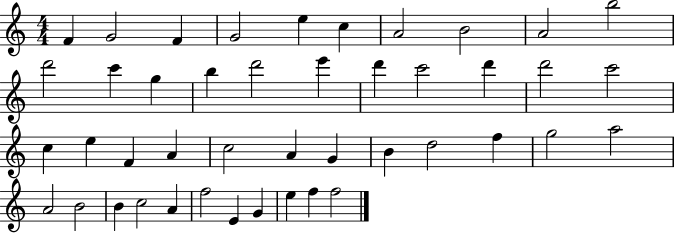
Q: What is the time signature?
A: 4/4